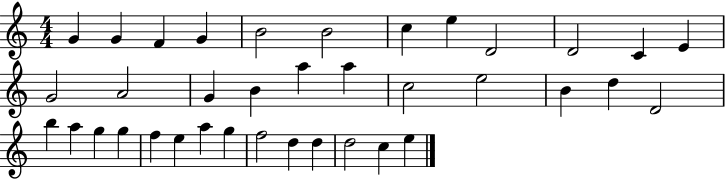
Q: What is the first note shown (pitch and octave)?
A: G4